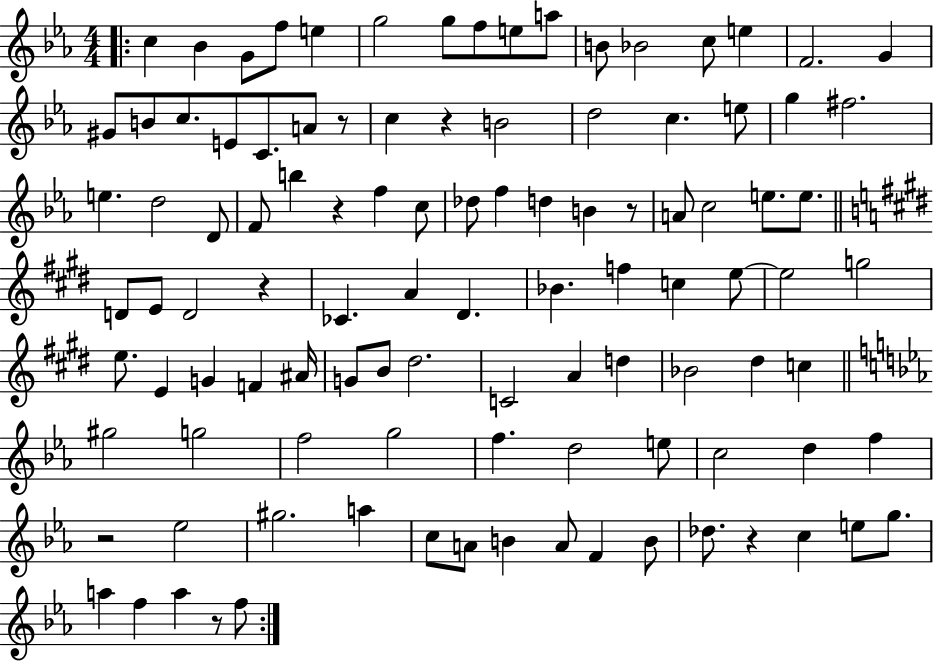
C5/q Bb4/q G4/e F5/e E5/q G5/h G5/e F5/e E5/e A5/e B4/e Bb4/h C5/e E5/q F4/h. G4/q G#4/e B4/e C5/e. E4/e C4/e. A4/e R/e C5/q R/q B4/h D5/h C5/q. E5/e G5/q F#5/h. E5/q. D5/h D4/e F4/e B5/q R/q F5/q C5/e Db5/e F5/q D5/q B4/q R/e A4/e C5/h E5/e. E5/e. D4/e E4/e D4/h R/q Cb4/q. A4/q D#4/q. Bb4/q. F5/q C5/q E5/e E5/h G5/h E5/e. E4/q G4/q F4/q A#4/s G4/e B4/e D#5/h. C4/h A4/q D5/q Bb4/h D#5/q C5/q G#5/h G5/h F5/h G5/h F5/q. D5/h E5/e C5/h D5/q F5/q R/h Eb5/h G#5/h. A5/q C5/e A4/e B4/q A4/e F4/q B4/e Db5/e. R/q C5/q E5/e G5/e. A5/q F5/q A5/q R/e F5/e